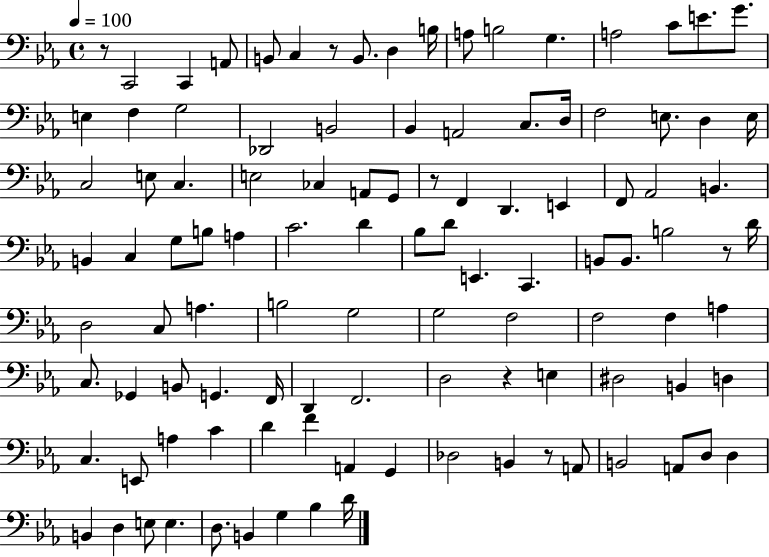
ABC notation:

X:1
T:
M:C
L:1/8
Q:1/4=100
K:Eb clef=bass
z C,,4 C,,2 =A,, | =B,, C,2 z =B,,3/2 D,2 =B,/2 | =A, =B,4 G,3 | =A,4 C =E3/2 G3/2 |
=E,2 F,2 G,4 | _D,,4 =B,,4 | B,,2 =A,,4 C,3/2 D,/2 | F,4 =E,3/2 D,2 =E,/2 |
C,4 =E, C,3 | =E,4 _C,2 =A,, G,, | z F,,2 D,,3 =E,,2 | F,, A,,4 =B,,3 |
=B,,2 C,2 G, =B, =A,2 | C6 D2 | B, D =E,,3 C,,3 | =B,, =B,,3/2 =B,4 z D/2 |
D,4 C, =A,3 | =B,4 G,4 | G,4 F,4 | F,4 F,2 =A,2 |
C,3/2 _G,,2 =B,, =G,,3 F,,/2 | D,,2 F,,6 | D,4 z2 =E,2 | ^D,4 =B,,2 =D,2 |
C,3 =E,, =A,2 C2 | D2 F2 =A,,2 G,,2 | _D,4 =B,,2 z =A,, | =B,,4 =A,, D, D,2 |
=B,,2 D,2 =E, =E,3 | D,3/2 =B,,2 G,2 _B,2 D/2 |]